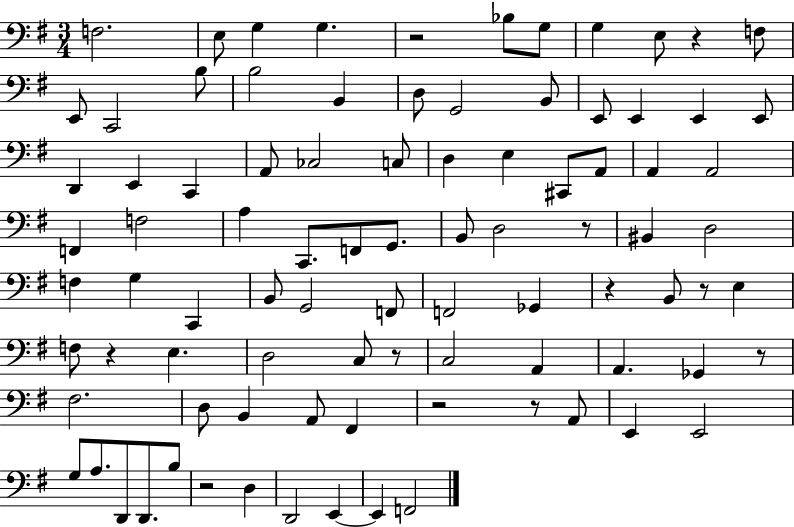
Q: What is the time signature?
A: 3/4